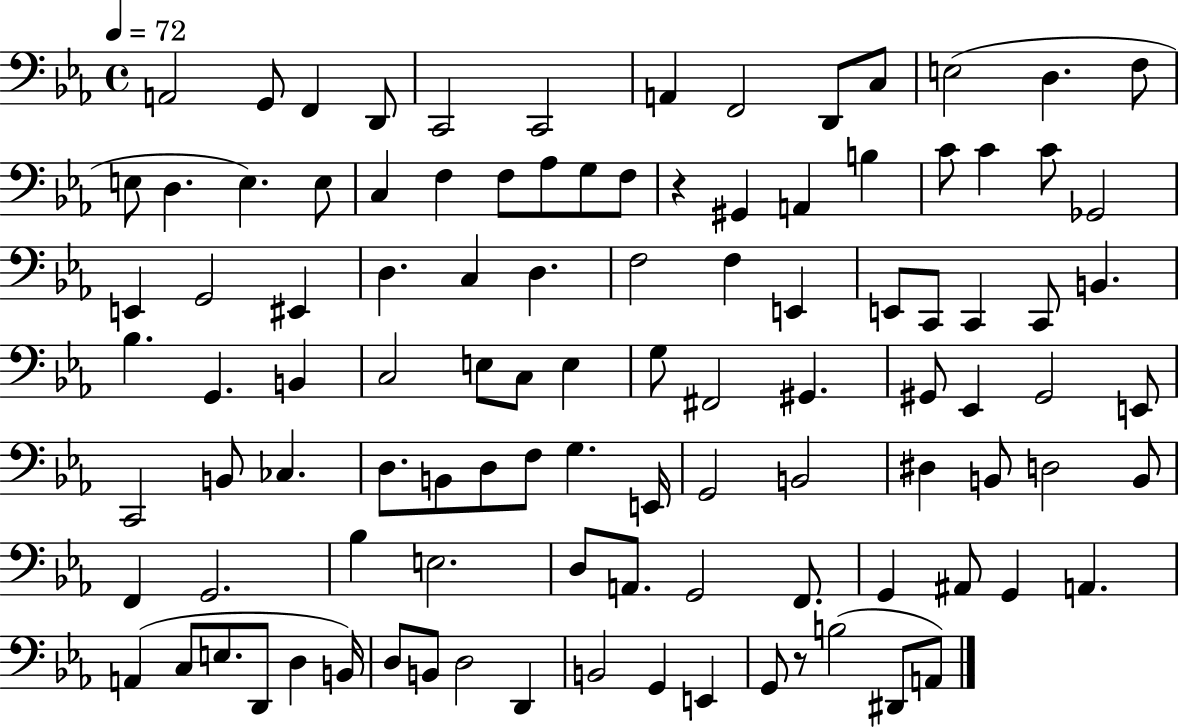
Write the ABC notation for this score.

X:1
T:
M:C
L:1/8
Q:1/4=72
K:Eb clef=bass
=A,,4 G,, F,,2 D,, | C,,4 C,,4 | =A,,2 F,,4 D,, C, | (=E,4 D,3 F, |
=E, D,3 =E,3) =E, | C,2 F,2 F, A, G, F, | z2 ^G,,2 =A,,2 =B,2 | C C2 C _G,,4 |
=E,,2 G,,4 ^E,,2 | D,3 C,2 D,3 | F,4 F,2 =E,,2 | =E,, C,, C,,2 C,, =B,,3 |
B,3 G,,3 =B,,2 | C,4 =E, C, =E,2 | G, ^F,,4 ^G,,3 | ^G,, E,,2 ^G,,4 =E,, |
C,,4 =B,, _C,3 | D,3/2 =B,, D, F, G,3 =E,,/2 | G,,4 =B,,4 | ^D,2 =B,, =D,4 =B,, |
F,,2 G,,6 | B,2 =E,6 | D, =A,,3/2 G,,4 F,,3/2 | G,,2 ^A,, G,,2 =A,,3 |
(=A,,2 C, =E,3/2 D,, D,2 =B,,/2) | D, =B,, D,4 D,,2 | =B,,4 G,,2 =E,,2 | G,, z (=B,4 ^D,, =A,,) |]